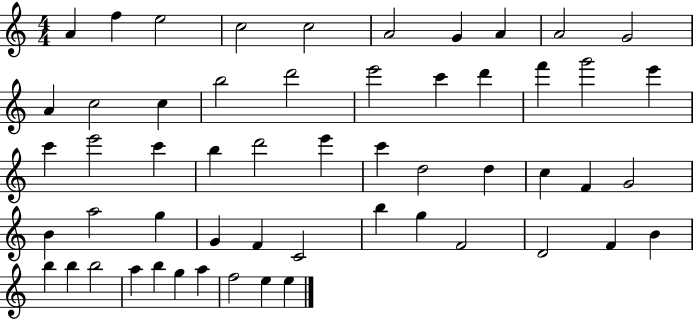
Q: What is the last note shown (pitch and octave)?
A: E5